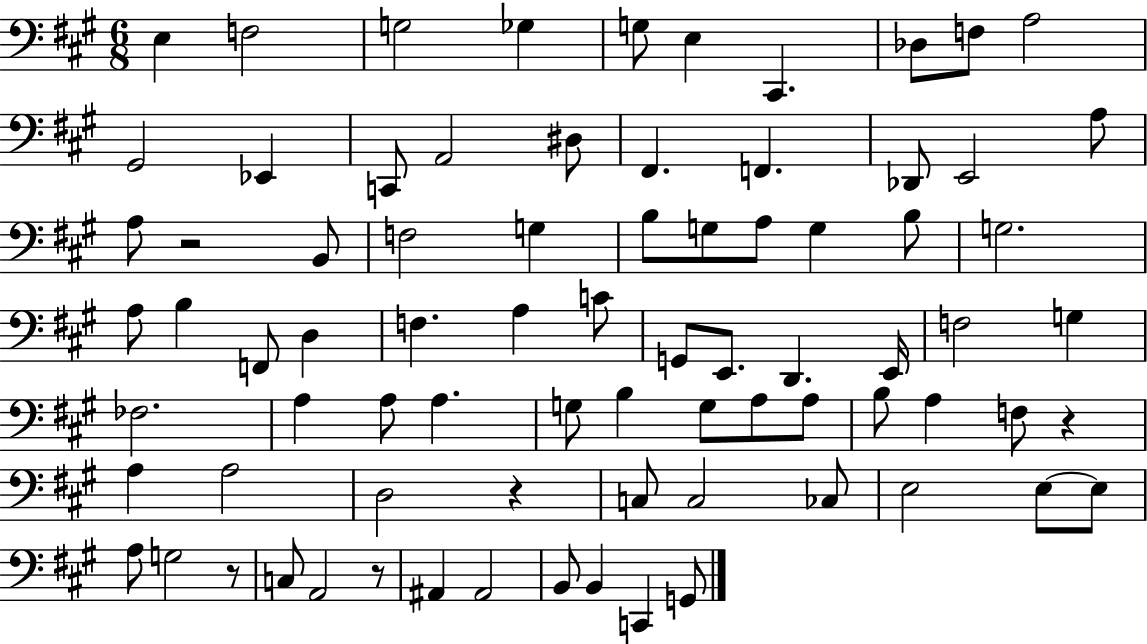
E3/q F3/h G3/h Gb3/q G3/e E3/q C#2/q. Db3/e F3/e A3/h G#2/h Eb2/q C2/e A2/h D#3/e F#2/q. F2/q. Db2/e E2/h A3/e A3/e R/h B2/e F3/h G3/q B3/e G3/e A3/e G3/q B3/e G3/h. A3/e B3/q F2/e D3/q F3/q. A3/q C4/e G2/e E2/e. D2/q. E2/s F3/h G3/q Fb3/h. A3/q A3/e A3/q. G3/e B3/q G3/e A3/e A3/e B3/e A3/q F3/e R/q A3/q A3/h D3/h R/q C3/e C3/h Cb3/e E3/h E3/e E3/e A3/e G3/h R/e C3/e A2/h R/e A#2/q A#2/h B2/e B2/q C2/q G2/e